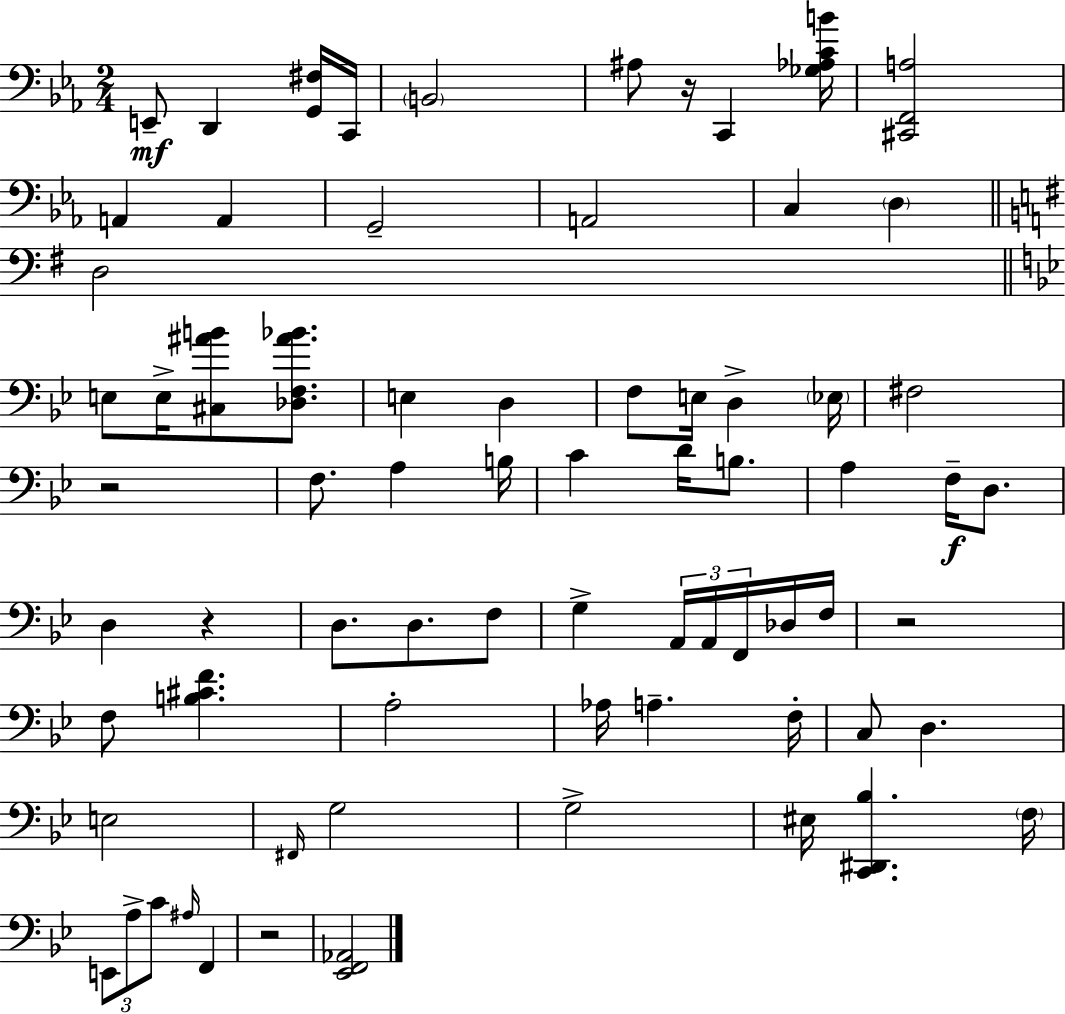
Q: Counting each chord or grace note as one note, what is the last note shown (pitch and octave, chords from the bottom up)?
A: [Eb2,F2,Ab2]